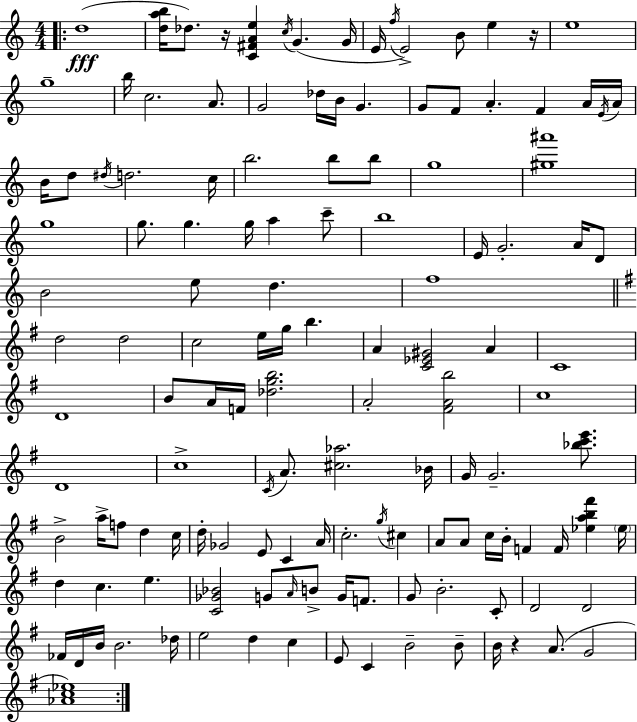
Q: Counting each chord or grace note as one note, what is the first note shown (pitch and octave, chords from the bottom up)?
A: D5